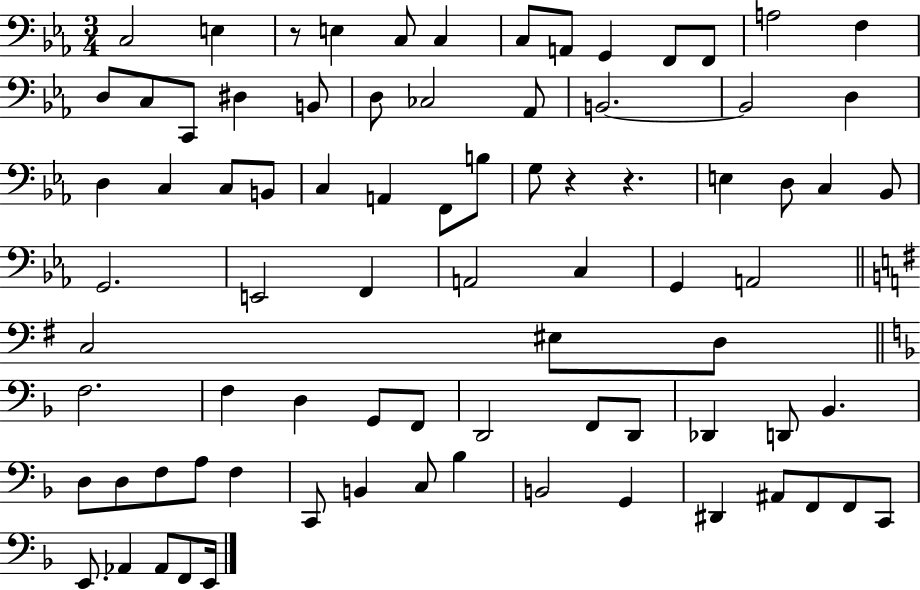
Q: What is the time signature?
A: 3/4